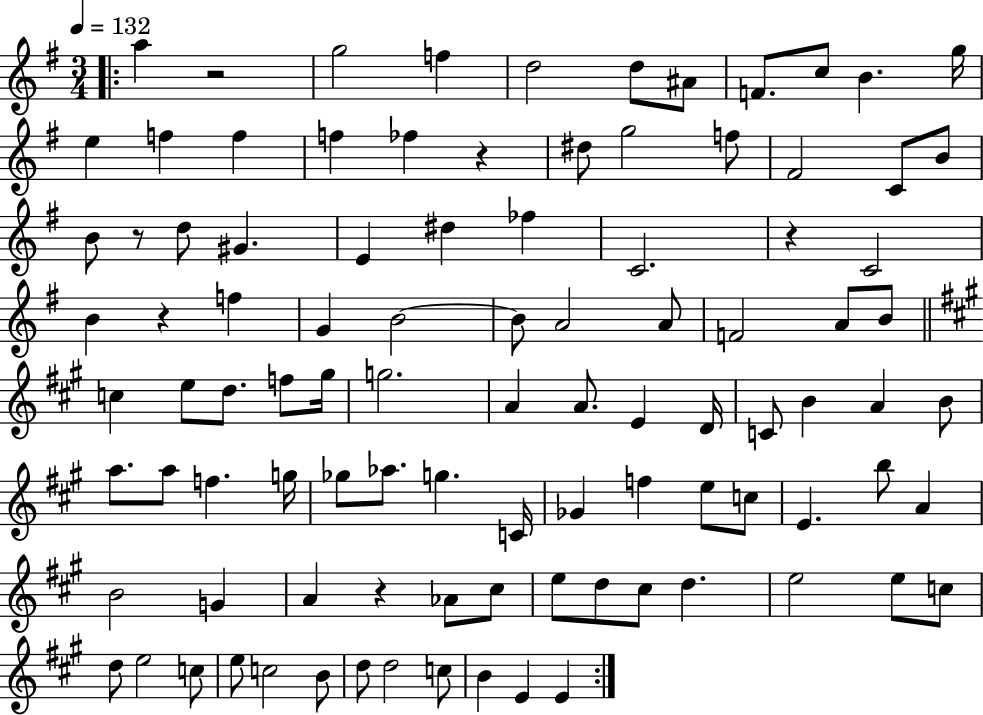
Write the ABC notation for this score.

X:1
T:
M:3/4
L:1/8
Q:1/4=132
K:G
|: a2 z4 | g4 =f2 | d4 d ^A | =F3/2 c B3 g/2 |
e2 =f2 =f2 | =f2 _f2 z2 | ^d g4 =f | F4 C B |
B z d ^G3 | E2 ^d2 _f2 | C6 | z2 C4 |
B2 z2 =f2 | G2 B4- | B A4 A | =F4 A B ||
K:A
=c2 e d3/2 =f g/2 | =g6 | A2 A3/2 E2 D/2 | =C B2 A2 B |
a3/2 a =f3 =g/2 | _g _a3/2 =g3 =C/2 | _G2 =f2 e =c | E3 b A2 |
B4 =G2 | A2 z2 _A c | e d c d3 | e4 e =c |
d e4 =c | e =c4 B | d d4 =c | B2 E2 E2 :|